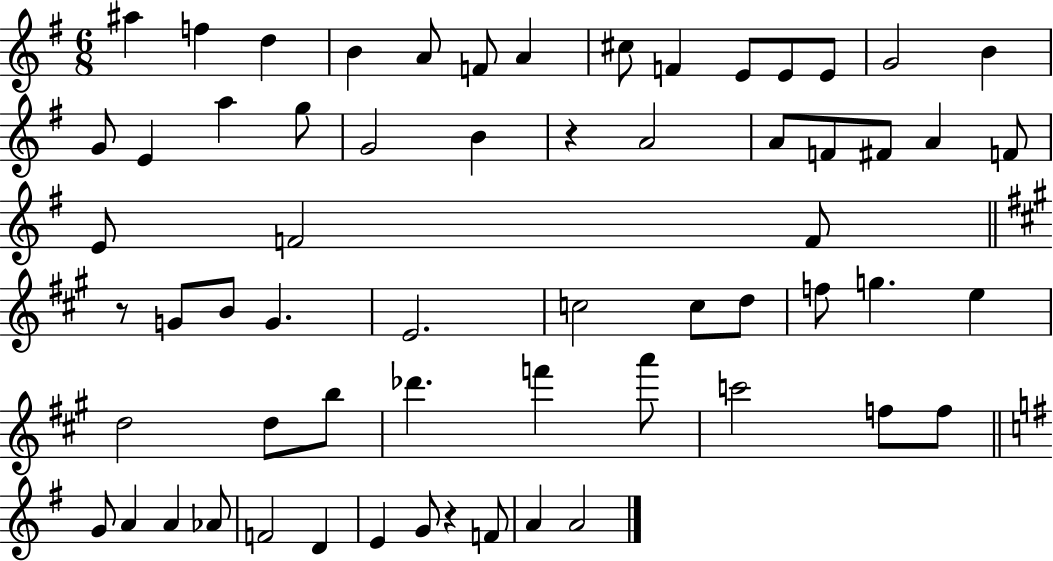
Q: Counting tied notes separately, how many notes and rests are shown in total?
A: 62